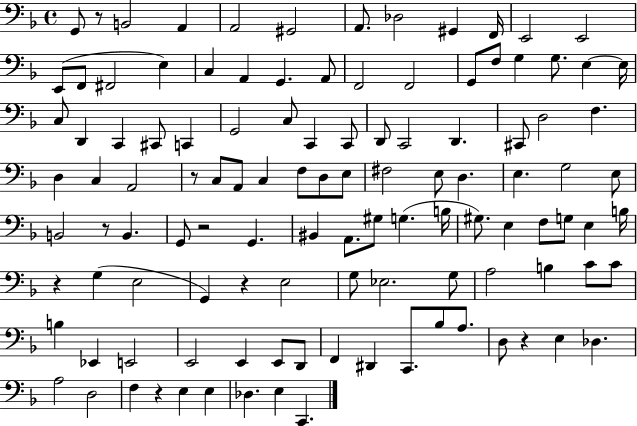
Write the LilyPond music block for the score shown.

{
  \clef bass
  \time 4/4
  \defaultTimeSignature
  \key f \major
  g,8 r8 b,2 a,4 | a,2 gis,2 | a,8. des2 gis,4 f,16 | e,2 e,2 | \break e,8( f,8 fis,2 e4) | c4 a,4 g,4. a,8 | f,2 f,2 | g,8 f8 g4 g8. e4~ e16 | \break c8 d,4 c,4 cis,8 c,4 | g,2 c8 c,4 c,8 | d,8 c,2 d,4. | cis,8 d2 f4. | \break d4 c4 a,2 | r8 c8 a,8 c4 f8 d8 e8 | fis2 e8 d4. | e4. g2 e8 | \break b,2 r8 b,4. | g,8 r2 g,4. | bis,4 a,8. gis8 g4.( b16 | gis8.) e4 f8 g8 e4 b16 | \break r4 g4( e2 | g,4) r4 e2 | g8 ees2. g8 | a2 b4 c'8 c'8 | \break b4 ees,4 e,2 | e,2 e,4 e,8 d,8 | f,4 dis,4 c,8. bes8 a8. | d8 r4 e4 des4. | \break a2 d2 | f4 r4 e4 e4 | des4. e4 c,4. | \bar "|."
}